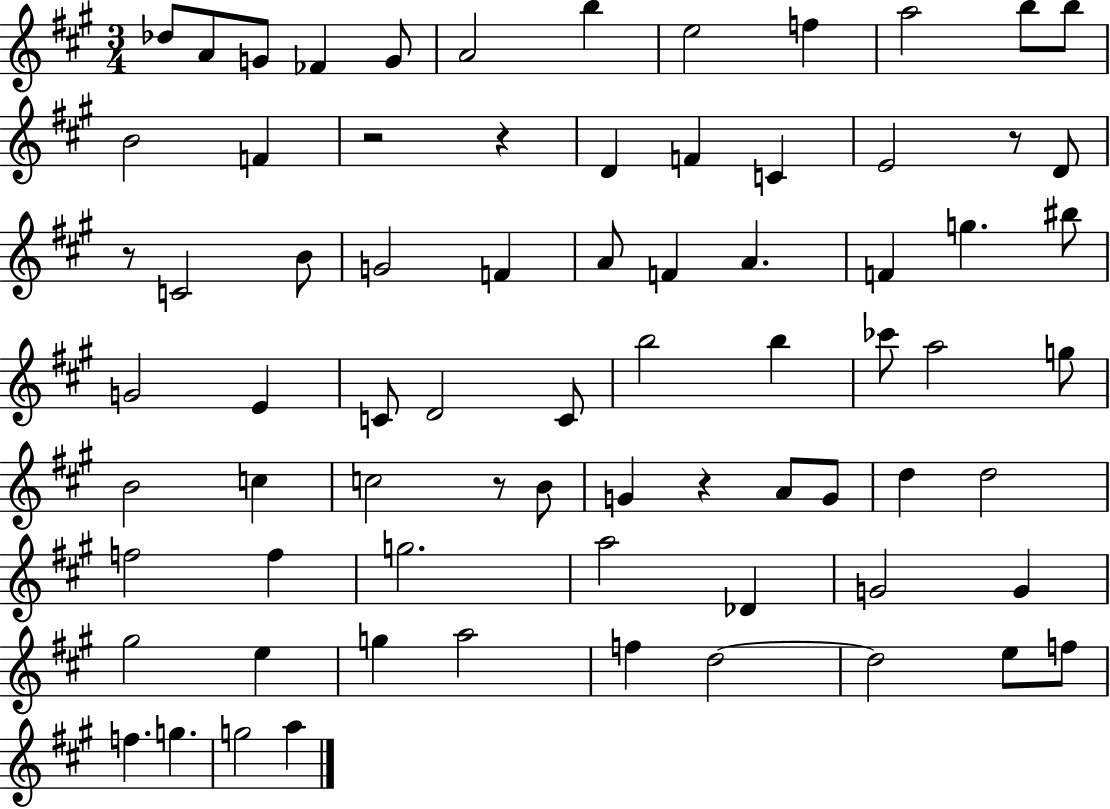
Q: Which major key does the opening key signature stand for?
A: A major